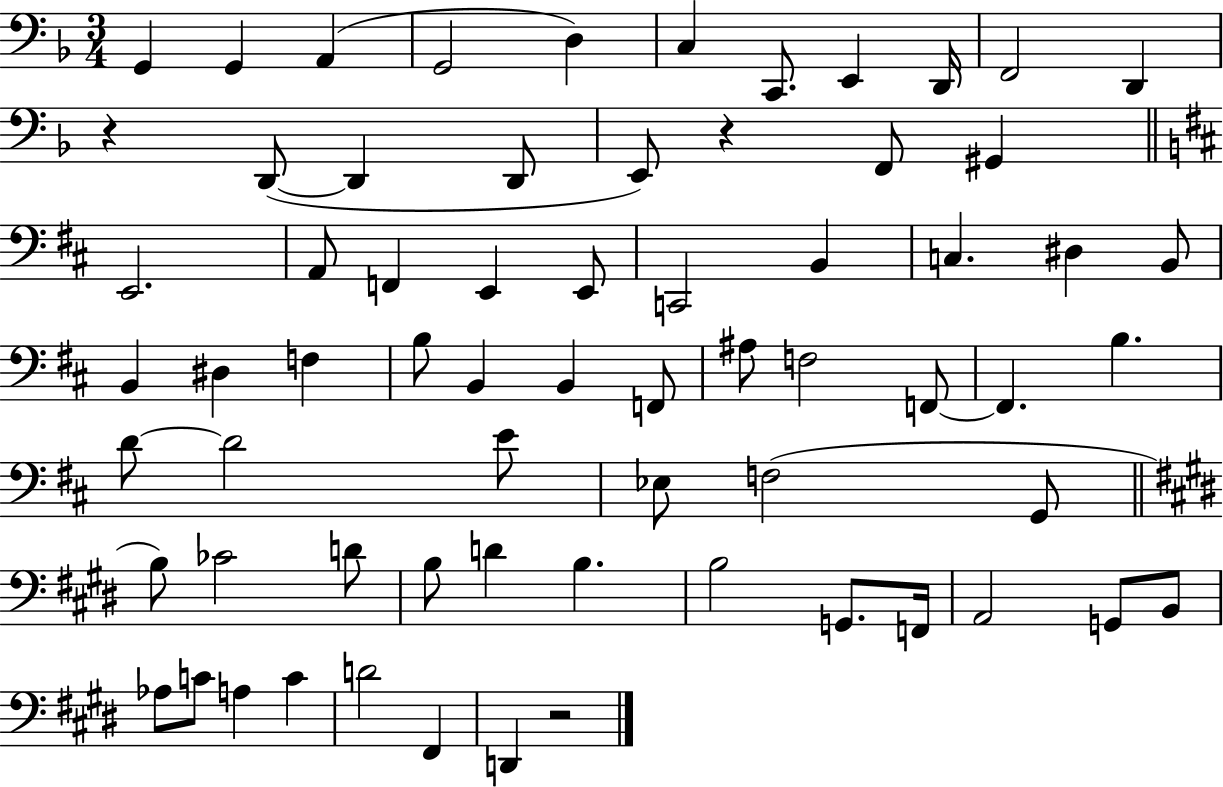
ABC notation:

X:1
T:
M:3/4
L:1/8
K:F clef=bass
G,,2 G,,2 (A,,2 | G,,4 D,2) | C,2 C,,3/2 E,,2 D,,/2 | F,,4 D,,2 |
z2 (D,,- D,,2 D,, | E,,) z2 F,, ^G,,2 ||
K:D clef=bass
E,,6 | A,, =F,,2 E,,2 E,, | =C,,4 B,,2 | =C,3 ^D,2 B,, |
B,,2 ^D,2 =F,2 | B, B,,2 B,,2 =F,, | ^A, =F,4 =F,,- | =F,,3 B,3 |
D- D4 E | _E, (=F,4 G,, ||
K:E clef=bass
B,) _C4 =D | B, =D2 B,3 | B,4 =G,,3/2 =F,,/2 | A,,4 =G,, B,, |
_A, =C =A,2 =C2 | =D4 F,,2 | =D,,2 z4 |]